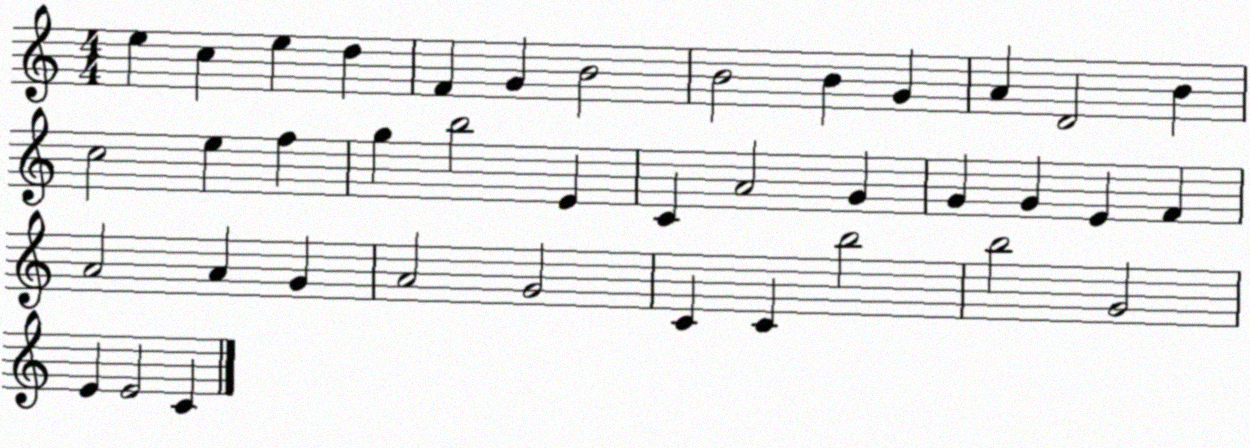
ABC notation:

X:1
T:
M:4/4
L:1/8
K:C
e2 c2 e2 d2 | F2 G2 B4 | B4 B2 G2 | A2 D4 B2 |
c4 e2 f2 | g2 b4 E2 | C2 A4 G2 | G2 G2 E2 F2 |
A4 A2 G2 | A4 G4 | C2 C2 b4 | b4 G4 |
E2 E4 C2 |]